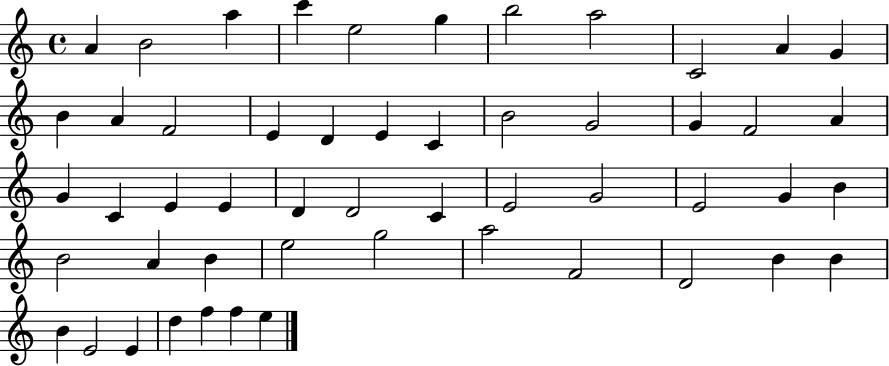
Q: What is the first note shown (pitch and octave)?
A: A4